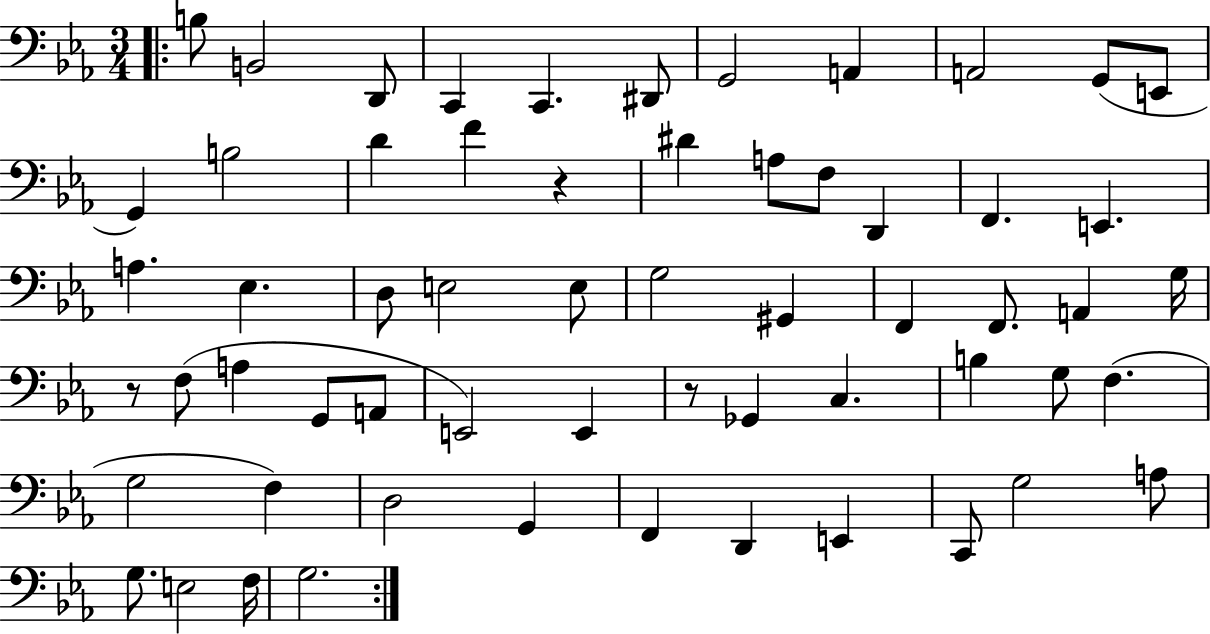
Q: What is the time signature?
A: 3/4